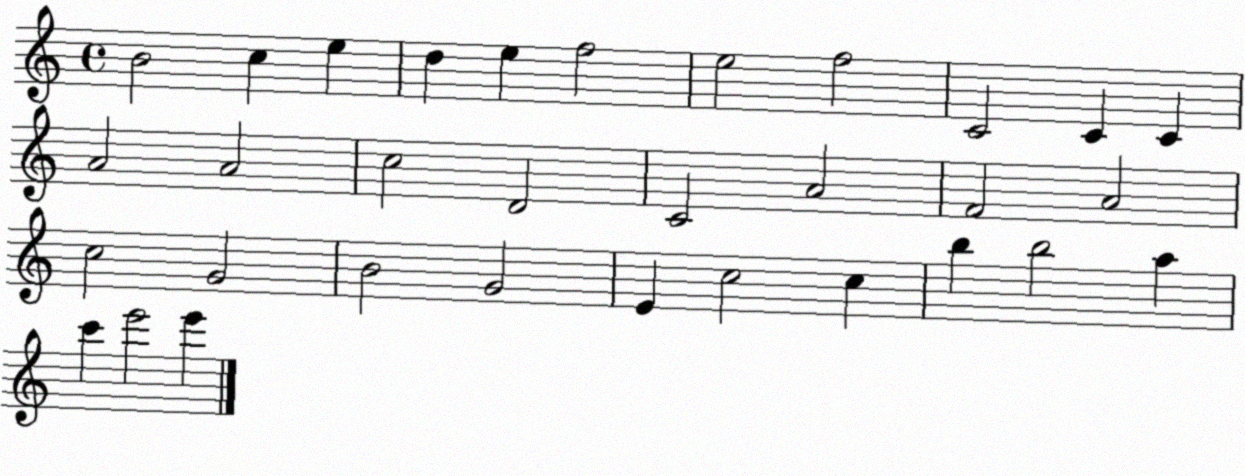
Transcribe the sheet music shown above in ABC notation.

X:1
T:
M:C
L:1/8
K:C
B4 c2 e2 | d2 e2 f4 | e4 f4 | C4 C2 C2 |
A4 A4 | c4 D4 | C4 A4 | F4 A4 |
c4 G4 | B4 G4 | E2 c4 c2 | b2 b4 a2 |
c'2 e'4 e'2 |]